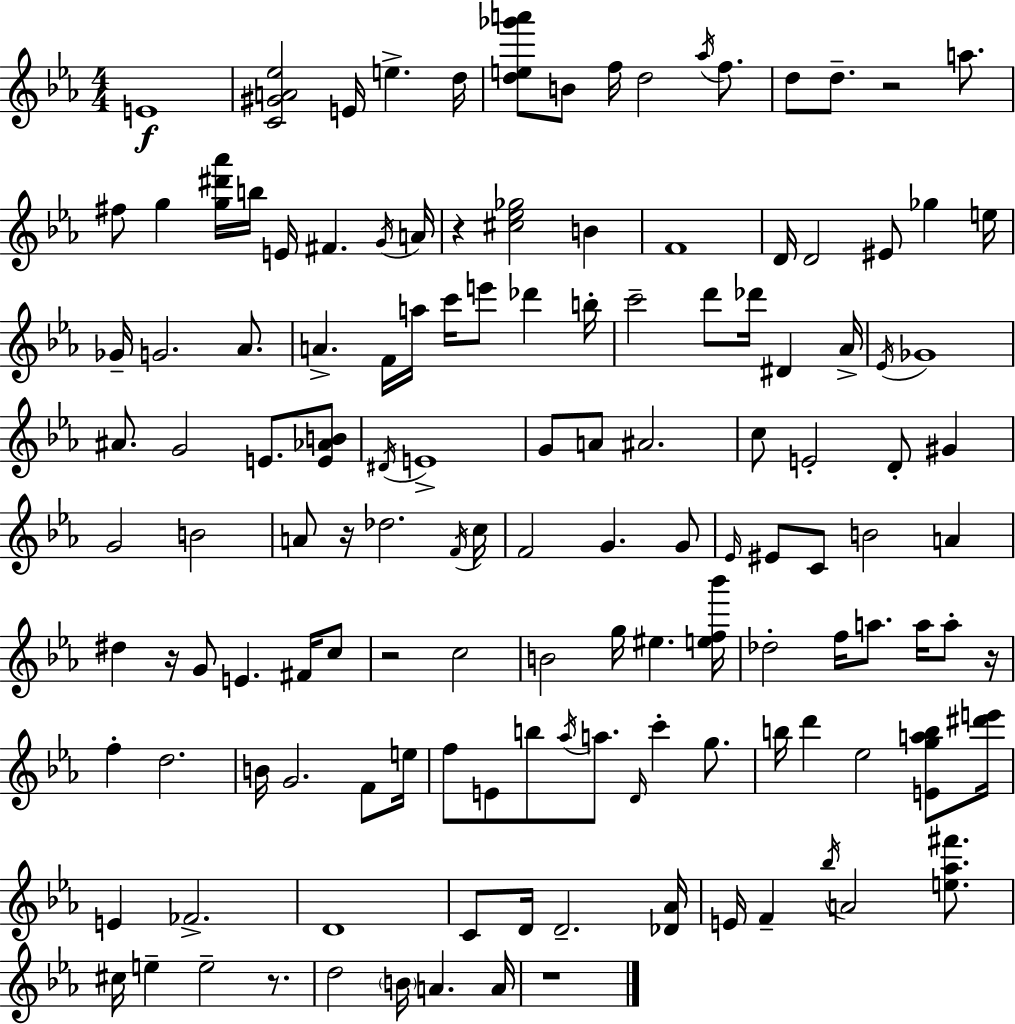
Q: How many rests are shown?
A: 8